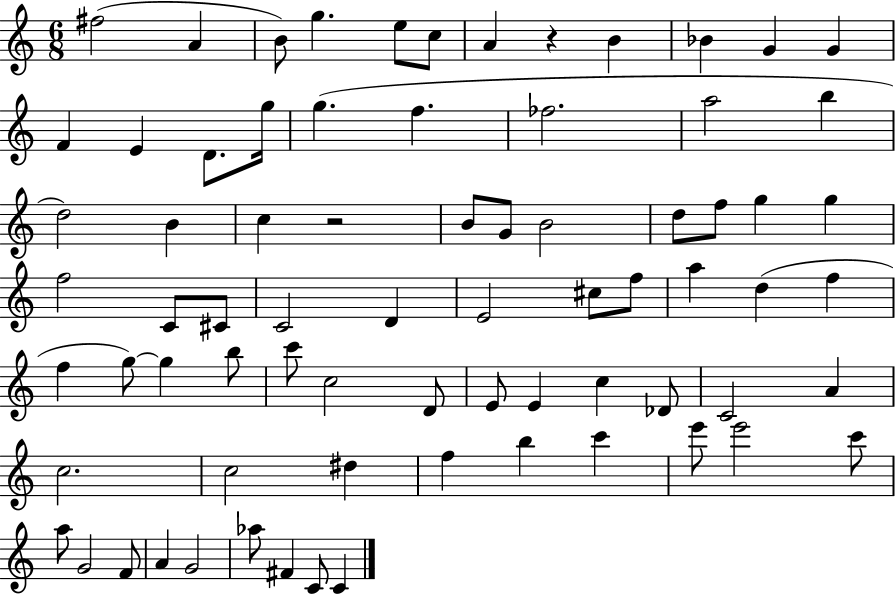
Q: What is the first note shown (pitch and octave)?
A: F#5